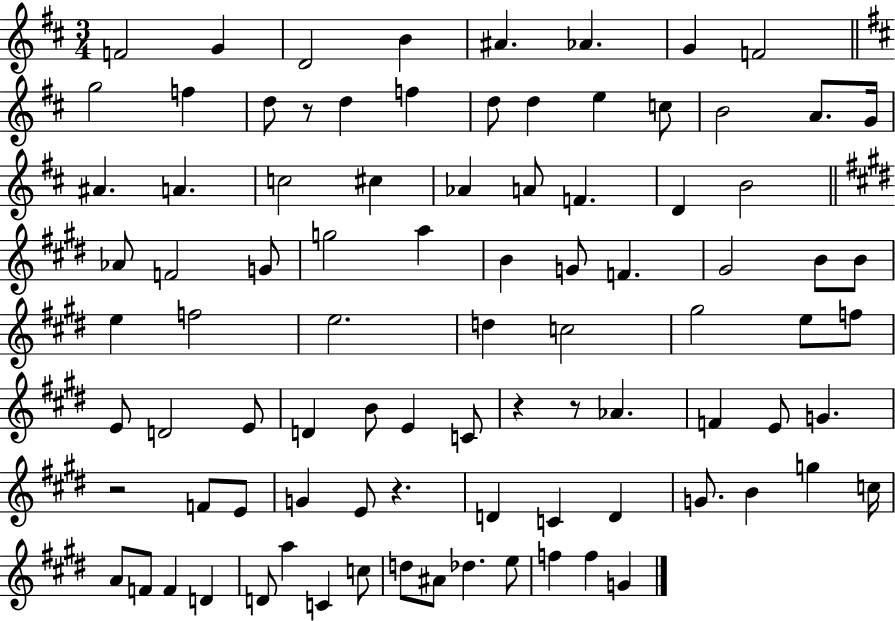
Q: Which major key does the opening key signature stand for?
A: D major